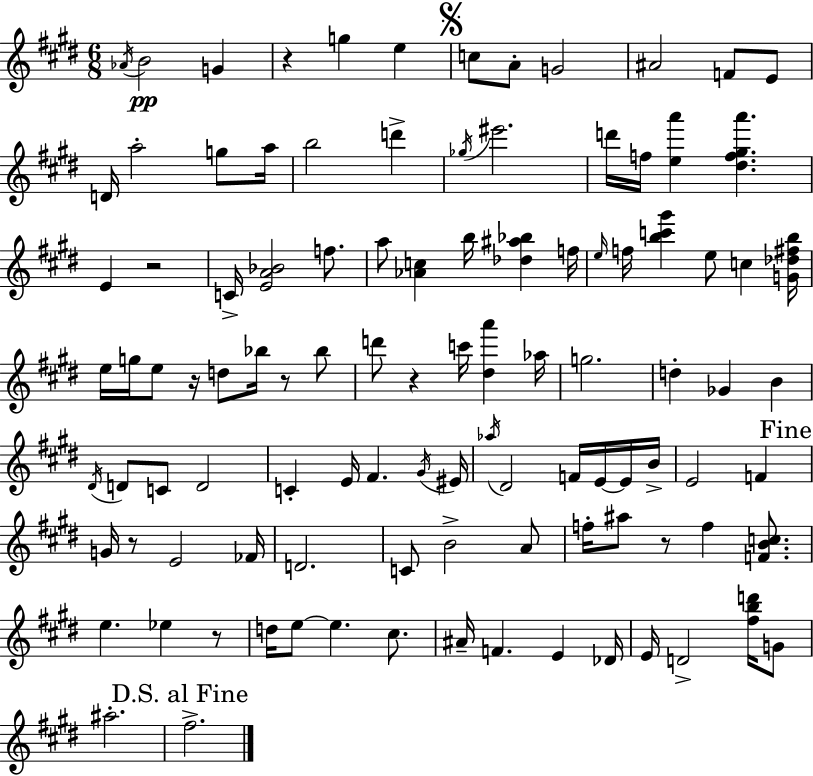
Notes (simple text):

{Ab4/s} B4/h G4/q R/q G5/q E5/q C5/e A4/e G4/h A#4/h F4/e E4/e D4/s A5/h G5/e A5/s B5/h D6/q {Gb5/s} E#6/h. D6/s F5/s [E5,A6]/q [D#5,F5,G#5,A6]/q. E4/q R/h C4/s [E4,A4,Bb4]/h F5/e. A5/e [Ab4,C5]/q B5/s [Db5,A#5,Bb5]/q F5/s {E5/s} F5/s [B5,C6,G#6]/q E5/e C5/q [G4,Db5,F#5,B5]/s E5/s G5/s E5/e R/s D5/e Bb5/s R/e Bb5/e D6/e R/q C6/s [D#5,A6]/q Ab5/s G5/h. D5/q Gb4/q B4/q {D#4/s} D4/e C4/e D4/h C4/q E4/s F#4/q. {G#4/s} E#4/s {Ab5/s} D#4/h F4/s E4/s E4/s B4/s E4/h F4/q G4/s R/e E4/h Fb4/s D4/h. C4/e B4/h A4/e F5/s A#5/e R/e F5/q [F4,B4,C5]/e. E5/q. Eb5/q R/e D5/s E5/e E5/q. C#5/e. A#4/s F4/q. E4/q Db4/s E4/s D4/h [F#5,B5,D6]/s G4/e A#5/h. F#5/h.